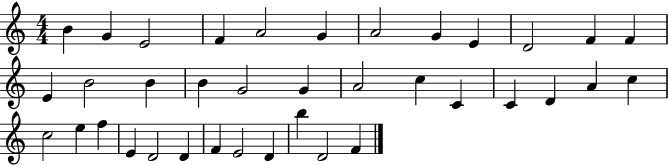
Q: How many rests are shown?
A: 0